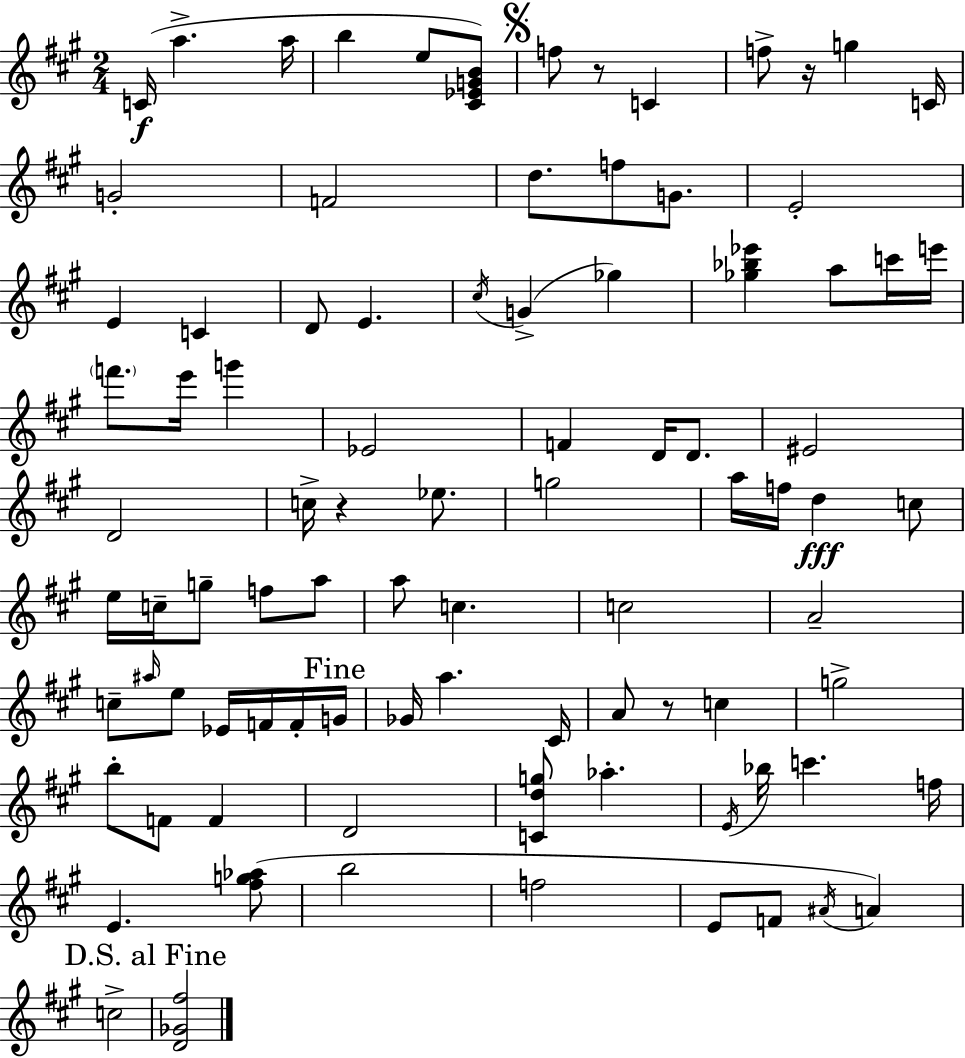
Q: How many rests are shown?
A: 4